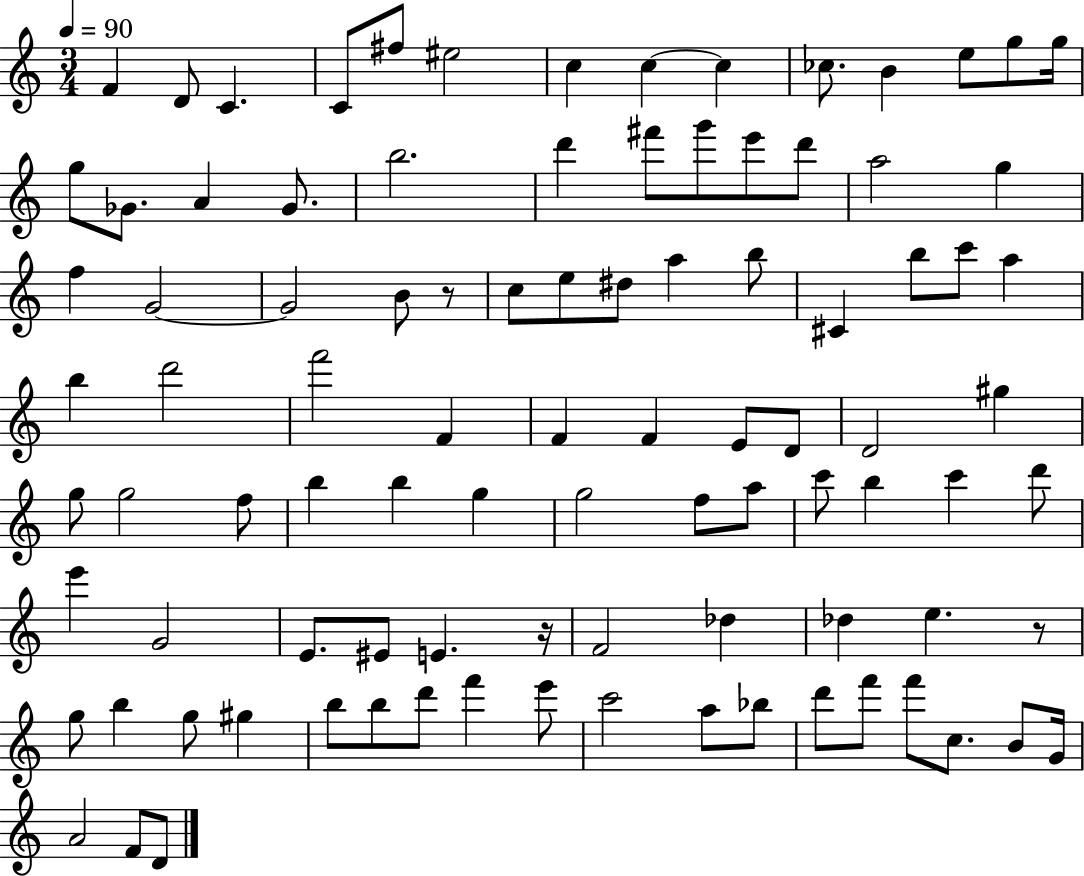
X:1
T:
M:3/4
L:1/8
Q:1/4=90
K:C
F2 D C3 | C ^f ^e4 | c2 c2- c2 | _c3/2 B2 e g g/2 |
g _G3/2 A2 _G3/2 | b6 | d'2 ^f' g' e' d' | a4 g2 |
f2 G4- | G4 B z | c e ^d a2 b | ^C2 b =c' a2 |
b2 d'4 | f'4 F2 | F2 F2 E D | D4 ^g2 |
g g4 f | b2 b2 g2 | g4 f a | c' b2 c'2 d' |
e'2 G4 | E3/2 ^E =E3 z/2 | F4 _d2 | _d2 e3 z |
g b2 g ^g2 | b b d' f'2 e' | c'4 a _b | d' f' f' c3/2 B G/2 |
A4 F D |]